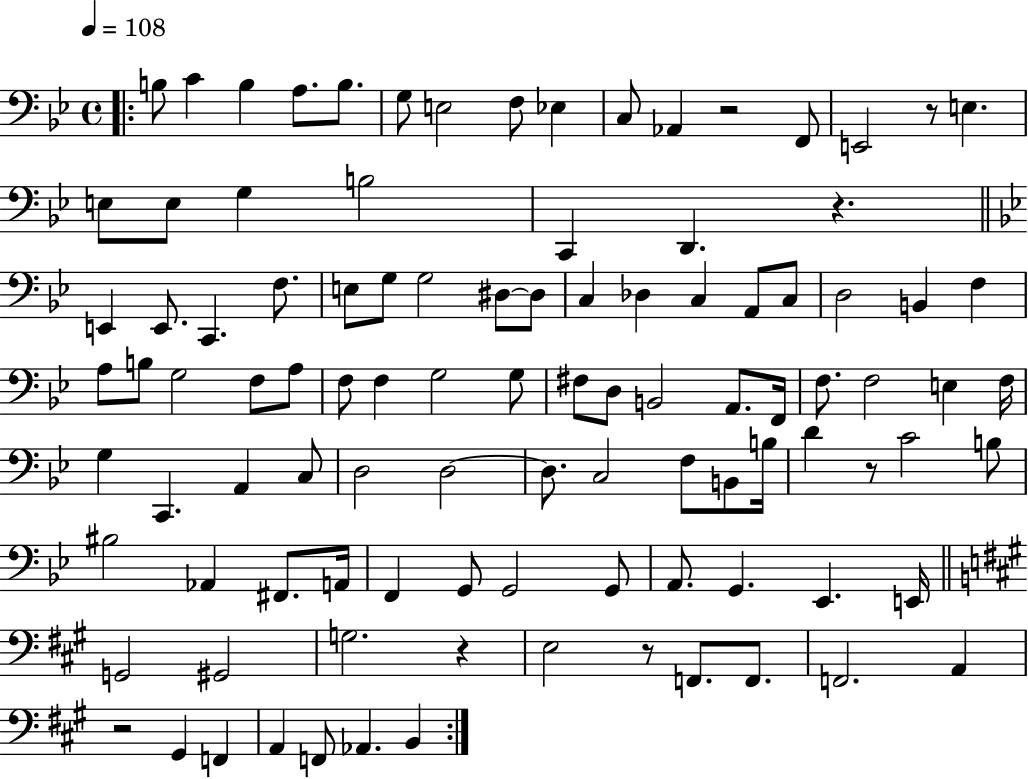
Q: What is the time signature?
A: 4/4